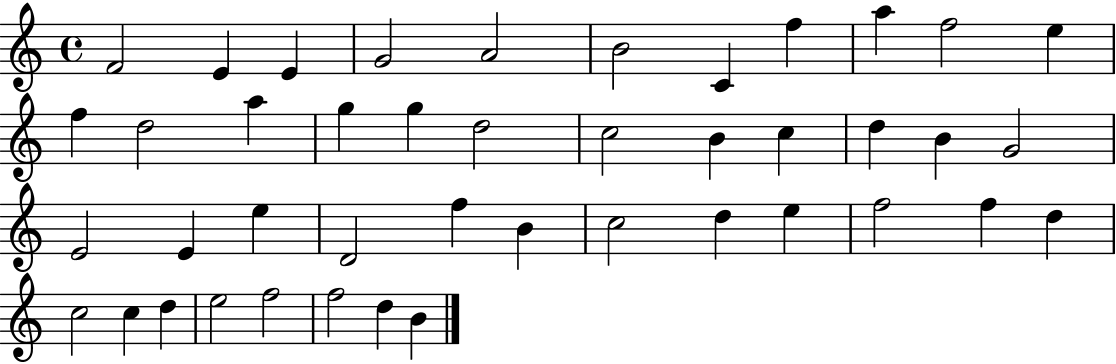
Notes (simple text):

F4/h E4/q E4/q G4/h A4/h B4/h C4/q F5/q A5/q F5/h E5/q F5/q D5/h A5/q G5/q G5/q D5/h C5/h B4/q C5/q D5/q B4/q G4/h E4/h E4/q E5/q D4/h F5/q B4/q C5/h D5/q E5/q F5/h F5/q D5/q C5/h C5/q D5/q E5/h F5/h F5/h D5/q B4/q